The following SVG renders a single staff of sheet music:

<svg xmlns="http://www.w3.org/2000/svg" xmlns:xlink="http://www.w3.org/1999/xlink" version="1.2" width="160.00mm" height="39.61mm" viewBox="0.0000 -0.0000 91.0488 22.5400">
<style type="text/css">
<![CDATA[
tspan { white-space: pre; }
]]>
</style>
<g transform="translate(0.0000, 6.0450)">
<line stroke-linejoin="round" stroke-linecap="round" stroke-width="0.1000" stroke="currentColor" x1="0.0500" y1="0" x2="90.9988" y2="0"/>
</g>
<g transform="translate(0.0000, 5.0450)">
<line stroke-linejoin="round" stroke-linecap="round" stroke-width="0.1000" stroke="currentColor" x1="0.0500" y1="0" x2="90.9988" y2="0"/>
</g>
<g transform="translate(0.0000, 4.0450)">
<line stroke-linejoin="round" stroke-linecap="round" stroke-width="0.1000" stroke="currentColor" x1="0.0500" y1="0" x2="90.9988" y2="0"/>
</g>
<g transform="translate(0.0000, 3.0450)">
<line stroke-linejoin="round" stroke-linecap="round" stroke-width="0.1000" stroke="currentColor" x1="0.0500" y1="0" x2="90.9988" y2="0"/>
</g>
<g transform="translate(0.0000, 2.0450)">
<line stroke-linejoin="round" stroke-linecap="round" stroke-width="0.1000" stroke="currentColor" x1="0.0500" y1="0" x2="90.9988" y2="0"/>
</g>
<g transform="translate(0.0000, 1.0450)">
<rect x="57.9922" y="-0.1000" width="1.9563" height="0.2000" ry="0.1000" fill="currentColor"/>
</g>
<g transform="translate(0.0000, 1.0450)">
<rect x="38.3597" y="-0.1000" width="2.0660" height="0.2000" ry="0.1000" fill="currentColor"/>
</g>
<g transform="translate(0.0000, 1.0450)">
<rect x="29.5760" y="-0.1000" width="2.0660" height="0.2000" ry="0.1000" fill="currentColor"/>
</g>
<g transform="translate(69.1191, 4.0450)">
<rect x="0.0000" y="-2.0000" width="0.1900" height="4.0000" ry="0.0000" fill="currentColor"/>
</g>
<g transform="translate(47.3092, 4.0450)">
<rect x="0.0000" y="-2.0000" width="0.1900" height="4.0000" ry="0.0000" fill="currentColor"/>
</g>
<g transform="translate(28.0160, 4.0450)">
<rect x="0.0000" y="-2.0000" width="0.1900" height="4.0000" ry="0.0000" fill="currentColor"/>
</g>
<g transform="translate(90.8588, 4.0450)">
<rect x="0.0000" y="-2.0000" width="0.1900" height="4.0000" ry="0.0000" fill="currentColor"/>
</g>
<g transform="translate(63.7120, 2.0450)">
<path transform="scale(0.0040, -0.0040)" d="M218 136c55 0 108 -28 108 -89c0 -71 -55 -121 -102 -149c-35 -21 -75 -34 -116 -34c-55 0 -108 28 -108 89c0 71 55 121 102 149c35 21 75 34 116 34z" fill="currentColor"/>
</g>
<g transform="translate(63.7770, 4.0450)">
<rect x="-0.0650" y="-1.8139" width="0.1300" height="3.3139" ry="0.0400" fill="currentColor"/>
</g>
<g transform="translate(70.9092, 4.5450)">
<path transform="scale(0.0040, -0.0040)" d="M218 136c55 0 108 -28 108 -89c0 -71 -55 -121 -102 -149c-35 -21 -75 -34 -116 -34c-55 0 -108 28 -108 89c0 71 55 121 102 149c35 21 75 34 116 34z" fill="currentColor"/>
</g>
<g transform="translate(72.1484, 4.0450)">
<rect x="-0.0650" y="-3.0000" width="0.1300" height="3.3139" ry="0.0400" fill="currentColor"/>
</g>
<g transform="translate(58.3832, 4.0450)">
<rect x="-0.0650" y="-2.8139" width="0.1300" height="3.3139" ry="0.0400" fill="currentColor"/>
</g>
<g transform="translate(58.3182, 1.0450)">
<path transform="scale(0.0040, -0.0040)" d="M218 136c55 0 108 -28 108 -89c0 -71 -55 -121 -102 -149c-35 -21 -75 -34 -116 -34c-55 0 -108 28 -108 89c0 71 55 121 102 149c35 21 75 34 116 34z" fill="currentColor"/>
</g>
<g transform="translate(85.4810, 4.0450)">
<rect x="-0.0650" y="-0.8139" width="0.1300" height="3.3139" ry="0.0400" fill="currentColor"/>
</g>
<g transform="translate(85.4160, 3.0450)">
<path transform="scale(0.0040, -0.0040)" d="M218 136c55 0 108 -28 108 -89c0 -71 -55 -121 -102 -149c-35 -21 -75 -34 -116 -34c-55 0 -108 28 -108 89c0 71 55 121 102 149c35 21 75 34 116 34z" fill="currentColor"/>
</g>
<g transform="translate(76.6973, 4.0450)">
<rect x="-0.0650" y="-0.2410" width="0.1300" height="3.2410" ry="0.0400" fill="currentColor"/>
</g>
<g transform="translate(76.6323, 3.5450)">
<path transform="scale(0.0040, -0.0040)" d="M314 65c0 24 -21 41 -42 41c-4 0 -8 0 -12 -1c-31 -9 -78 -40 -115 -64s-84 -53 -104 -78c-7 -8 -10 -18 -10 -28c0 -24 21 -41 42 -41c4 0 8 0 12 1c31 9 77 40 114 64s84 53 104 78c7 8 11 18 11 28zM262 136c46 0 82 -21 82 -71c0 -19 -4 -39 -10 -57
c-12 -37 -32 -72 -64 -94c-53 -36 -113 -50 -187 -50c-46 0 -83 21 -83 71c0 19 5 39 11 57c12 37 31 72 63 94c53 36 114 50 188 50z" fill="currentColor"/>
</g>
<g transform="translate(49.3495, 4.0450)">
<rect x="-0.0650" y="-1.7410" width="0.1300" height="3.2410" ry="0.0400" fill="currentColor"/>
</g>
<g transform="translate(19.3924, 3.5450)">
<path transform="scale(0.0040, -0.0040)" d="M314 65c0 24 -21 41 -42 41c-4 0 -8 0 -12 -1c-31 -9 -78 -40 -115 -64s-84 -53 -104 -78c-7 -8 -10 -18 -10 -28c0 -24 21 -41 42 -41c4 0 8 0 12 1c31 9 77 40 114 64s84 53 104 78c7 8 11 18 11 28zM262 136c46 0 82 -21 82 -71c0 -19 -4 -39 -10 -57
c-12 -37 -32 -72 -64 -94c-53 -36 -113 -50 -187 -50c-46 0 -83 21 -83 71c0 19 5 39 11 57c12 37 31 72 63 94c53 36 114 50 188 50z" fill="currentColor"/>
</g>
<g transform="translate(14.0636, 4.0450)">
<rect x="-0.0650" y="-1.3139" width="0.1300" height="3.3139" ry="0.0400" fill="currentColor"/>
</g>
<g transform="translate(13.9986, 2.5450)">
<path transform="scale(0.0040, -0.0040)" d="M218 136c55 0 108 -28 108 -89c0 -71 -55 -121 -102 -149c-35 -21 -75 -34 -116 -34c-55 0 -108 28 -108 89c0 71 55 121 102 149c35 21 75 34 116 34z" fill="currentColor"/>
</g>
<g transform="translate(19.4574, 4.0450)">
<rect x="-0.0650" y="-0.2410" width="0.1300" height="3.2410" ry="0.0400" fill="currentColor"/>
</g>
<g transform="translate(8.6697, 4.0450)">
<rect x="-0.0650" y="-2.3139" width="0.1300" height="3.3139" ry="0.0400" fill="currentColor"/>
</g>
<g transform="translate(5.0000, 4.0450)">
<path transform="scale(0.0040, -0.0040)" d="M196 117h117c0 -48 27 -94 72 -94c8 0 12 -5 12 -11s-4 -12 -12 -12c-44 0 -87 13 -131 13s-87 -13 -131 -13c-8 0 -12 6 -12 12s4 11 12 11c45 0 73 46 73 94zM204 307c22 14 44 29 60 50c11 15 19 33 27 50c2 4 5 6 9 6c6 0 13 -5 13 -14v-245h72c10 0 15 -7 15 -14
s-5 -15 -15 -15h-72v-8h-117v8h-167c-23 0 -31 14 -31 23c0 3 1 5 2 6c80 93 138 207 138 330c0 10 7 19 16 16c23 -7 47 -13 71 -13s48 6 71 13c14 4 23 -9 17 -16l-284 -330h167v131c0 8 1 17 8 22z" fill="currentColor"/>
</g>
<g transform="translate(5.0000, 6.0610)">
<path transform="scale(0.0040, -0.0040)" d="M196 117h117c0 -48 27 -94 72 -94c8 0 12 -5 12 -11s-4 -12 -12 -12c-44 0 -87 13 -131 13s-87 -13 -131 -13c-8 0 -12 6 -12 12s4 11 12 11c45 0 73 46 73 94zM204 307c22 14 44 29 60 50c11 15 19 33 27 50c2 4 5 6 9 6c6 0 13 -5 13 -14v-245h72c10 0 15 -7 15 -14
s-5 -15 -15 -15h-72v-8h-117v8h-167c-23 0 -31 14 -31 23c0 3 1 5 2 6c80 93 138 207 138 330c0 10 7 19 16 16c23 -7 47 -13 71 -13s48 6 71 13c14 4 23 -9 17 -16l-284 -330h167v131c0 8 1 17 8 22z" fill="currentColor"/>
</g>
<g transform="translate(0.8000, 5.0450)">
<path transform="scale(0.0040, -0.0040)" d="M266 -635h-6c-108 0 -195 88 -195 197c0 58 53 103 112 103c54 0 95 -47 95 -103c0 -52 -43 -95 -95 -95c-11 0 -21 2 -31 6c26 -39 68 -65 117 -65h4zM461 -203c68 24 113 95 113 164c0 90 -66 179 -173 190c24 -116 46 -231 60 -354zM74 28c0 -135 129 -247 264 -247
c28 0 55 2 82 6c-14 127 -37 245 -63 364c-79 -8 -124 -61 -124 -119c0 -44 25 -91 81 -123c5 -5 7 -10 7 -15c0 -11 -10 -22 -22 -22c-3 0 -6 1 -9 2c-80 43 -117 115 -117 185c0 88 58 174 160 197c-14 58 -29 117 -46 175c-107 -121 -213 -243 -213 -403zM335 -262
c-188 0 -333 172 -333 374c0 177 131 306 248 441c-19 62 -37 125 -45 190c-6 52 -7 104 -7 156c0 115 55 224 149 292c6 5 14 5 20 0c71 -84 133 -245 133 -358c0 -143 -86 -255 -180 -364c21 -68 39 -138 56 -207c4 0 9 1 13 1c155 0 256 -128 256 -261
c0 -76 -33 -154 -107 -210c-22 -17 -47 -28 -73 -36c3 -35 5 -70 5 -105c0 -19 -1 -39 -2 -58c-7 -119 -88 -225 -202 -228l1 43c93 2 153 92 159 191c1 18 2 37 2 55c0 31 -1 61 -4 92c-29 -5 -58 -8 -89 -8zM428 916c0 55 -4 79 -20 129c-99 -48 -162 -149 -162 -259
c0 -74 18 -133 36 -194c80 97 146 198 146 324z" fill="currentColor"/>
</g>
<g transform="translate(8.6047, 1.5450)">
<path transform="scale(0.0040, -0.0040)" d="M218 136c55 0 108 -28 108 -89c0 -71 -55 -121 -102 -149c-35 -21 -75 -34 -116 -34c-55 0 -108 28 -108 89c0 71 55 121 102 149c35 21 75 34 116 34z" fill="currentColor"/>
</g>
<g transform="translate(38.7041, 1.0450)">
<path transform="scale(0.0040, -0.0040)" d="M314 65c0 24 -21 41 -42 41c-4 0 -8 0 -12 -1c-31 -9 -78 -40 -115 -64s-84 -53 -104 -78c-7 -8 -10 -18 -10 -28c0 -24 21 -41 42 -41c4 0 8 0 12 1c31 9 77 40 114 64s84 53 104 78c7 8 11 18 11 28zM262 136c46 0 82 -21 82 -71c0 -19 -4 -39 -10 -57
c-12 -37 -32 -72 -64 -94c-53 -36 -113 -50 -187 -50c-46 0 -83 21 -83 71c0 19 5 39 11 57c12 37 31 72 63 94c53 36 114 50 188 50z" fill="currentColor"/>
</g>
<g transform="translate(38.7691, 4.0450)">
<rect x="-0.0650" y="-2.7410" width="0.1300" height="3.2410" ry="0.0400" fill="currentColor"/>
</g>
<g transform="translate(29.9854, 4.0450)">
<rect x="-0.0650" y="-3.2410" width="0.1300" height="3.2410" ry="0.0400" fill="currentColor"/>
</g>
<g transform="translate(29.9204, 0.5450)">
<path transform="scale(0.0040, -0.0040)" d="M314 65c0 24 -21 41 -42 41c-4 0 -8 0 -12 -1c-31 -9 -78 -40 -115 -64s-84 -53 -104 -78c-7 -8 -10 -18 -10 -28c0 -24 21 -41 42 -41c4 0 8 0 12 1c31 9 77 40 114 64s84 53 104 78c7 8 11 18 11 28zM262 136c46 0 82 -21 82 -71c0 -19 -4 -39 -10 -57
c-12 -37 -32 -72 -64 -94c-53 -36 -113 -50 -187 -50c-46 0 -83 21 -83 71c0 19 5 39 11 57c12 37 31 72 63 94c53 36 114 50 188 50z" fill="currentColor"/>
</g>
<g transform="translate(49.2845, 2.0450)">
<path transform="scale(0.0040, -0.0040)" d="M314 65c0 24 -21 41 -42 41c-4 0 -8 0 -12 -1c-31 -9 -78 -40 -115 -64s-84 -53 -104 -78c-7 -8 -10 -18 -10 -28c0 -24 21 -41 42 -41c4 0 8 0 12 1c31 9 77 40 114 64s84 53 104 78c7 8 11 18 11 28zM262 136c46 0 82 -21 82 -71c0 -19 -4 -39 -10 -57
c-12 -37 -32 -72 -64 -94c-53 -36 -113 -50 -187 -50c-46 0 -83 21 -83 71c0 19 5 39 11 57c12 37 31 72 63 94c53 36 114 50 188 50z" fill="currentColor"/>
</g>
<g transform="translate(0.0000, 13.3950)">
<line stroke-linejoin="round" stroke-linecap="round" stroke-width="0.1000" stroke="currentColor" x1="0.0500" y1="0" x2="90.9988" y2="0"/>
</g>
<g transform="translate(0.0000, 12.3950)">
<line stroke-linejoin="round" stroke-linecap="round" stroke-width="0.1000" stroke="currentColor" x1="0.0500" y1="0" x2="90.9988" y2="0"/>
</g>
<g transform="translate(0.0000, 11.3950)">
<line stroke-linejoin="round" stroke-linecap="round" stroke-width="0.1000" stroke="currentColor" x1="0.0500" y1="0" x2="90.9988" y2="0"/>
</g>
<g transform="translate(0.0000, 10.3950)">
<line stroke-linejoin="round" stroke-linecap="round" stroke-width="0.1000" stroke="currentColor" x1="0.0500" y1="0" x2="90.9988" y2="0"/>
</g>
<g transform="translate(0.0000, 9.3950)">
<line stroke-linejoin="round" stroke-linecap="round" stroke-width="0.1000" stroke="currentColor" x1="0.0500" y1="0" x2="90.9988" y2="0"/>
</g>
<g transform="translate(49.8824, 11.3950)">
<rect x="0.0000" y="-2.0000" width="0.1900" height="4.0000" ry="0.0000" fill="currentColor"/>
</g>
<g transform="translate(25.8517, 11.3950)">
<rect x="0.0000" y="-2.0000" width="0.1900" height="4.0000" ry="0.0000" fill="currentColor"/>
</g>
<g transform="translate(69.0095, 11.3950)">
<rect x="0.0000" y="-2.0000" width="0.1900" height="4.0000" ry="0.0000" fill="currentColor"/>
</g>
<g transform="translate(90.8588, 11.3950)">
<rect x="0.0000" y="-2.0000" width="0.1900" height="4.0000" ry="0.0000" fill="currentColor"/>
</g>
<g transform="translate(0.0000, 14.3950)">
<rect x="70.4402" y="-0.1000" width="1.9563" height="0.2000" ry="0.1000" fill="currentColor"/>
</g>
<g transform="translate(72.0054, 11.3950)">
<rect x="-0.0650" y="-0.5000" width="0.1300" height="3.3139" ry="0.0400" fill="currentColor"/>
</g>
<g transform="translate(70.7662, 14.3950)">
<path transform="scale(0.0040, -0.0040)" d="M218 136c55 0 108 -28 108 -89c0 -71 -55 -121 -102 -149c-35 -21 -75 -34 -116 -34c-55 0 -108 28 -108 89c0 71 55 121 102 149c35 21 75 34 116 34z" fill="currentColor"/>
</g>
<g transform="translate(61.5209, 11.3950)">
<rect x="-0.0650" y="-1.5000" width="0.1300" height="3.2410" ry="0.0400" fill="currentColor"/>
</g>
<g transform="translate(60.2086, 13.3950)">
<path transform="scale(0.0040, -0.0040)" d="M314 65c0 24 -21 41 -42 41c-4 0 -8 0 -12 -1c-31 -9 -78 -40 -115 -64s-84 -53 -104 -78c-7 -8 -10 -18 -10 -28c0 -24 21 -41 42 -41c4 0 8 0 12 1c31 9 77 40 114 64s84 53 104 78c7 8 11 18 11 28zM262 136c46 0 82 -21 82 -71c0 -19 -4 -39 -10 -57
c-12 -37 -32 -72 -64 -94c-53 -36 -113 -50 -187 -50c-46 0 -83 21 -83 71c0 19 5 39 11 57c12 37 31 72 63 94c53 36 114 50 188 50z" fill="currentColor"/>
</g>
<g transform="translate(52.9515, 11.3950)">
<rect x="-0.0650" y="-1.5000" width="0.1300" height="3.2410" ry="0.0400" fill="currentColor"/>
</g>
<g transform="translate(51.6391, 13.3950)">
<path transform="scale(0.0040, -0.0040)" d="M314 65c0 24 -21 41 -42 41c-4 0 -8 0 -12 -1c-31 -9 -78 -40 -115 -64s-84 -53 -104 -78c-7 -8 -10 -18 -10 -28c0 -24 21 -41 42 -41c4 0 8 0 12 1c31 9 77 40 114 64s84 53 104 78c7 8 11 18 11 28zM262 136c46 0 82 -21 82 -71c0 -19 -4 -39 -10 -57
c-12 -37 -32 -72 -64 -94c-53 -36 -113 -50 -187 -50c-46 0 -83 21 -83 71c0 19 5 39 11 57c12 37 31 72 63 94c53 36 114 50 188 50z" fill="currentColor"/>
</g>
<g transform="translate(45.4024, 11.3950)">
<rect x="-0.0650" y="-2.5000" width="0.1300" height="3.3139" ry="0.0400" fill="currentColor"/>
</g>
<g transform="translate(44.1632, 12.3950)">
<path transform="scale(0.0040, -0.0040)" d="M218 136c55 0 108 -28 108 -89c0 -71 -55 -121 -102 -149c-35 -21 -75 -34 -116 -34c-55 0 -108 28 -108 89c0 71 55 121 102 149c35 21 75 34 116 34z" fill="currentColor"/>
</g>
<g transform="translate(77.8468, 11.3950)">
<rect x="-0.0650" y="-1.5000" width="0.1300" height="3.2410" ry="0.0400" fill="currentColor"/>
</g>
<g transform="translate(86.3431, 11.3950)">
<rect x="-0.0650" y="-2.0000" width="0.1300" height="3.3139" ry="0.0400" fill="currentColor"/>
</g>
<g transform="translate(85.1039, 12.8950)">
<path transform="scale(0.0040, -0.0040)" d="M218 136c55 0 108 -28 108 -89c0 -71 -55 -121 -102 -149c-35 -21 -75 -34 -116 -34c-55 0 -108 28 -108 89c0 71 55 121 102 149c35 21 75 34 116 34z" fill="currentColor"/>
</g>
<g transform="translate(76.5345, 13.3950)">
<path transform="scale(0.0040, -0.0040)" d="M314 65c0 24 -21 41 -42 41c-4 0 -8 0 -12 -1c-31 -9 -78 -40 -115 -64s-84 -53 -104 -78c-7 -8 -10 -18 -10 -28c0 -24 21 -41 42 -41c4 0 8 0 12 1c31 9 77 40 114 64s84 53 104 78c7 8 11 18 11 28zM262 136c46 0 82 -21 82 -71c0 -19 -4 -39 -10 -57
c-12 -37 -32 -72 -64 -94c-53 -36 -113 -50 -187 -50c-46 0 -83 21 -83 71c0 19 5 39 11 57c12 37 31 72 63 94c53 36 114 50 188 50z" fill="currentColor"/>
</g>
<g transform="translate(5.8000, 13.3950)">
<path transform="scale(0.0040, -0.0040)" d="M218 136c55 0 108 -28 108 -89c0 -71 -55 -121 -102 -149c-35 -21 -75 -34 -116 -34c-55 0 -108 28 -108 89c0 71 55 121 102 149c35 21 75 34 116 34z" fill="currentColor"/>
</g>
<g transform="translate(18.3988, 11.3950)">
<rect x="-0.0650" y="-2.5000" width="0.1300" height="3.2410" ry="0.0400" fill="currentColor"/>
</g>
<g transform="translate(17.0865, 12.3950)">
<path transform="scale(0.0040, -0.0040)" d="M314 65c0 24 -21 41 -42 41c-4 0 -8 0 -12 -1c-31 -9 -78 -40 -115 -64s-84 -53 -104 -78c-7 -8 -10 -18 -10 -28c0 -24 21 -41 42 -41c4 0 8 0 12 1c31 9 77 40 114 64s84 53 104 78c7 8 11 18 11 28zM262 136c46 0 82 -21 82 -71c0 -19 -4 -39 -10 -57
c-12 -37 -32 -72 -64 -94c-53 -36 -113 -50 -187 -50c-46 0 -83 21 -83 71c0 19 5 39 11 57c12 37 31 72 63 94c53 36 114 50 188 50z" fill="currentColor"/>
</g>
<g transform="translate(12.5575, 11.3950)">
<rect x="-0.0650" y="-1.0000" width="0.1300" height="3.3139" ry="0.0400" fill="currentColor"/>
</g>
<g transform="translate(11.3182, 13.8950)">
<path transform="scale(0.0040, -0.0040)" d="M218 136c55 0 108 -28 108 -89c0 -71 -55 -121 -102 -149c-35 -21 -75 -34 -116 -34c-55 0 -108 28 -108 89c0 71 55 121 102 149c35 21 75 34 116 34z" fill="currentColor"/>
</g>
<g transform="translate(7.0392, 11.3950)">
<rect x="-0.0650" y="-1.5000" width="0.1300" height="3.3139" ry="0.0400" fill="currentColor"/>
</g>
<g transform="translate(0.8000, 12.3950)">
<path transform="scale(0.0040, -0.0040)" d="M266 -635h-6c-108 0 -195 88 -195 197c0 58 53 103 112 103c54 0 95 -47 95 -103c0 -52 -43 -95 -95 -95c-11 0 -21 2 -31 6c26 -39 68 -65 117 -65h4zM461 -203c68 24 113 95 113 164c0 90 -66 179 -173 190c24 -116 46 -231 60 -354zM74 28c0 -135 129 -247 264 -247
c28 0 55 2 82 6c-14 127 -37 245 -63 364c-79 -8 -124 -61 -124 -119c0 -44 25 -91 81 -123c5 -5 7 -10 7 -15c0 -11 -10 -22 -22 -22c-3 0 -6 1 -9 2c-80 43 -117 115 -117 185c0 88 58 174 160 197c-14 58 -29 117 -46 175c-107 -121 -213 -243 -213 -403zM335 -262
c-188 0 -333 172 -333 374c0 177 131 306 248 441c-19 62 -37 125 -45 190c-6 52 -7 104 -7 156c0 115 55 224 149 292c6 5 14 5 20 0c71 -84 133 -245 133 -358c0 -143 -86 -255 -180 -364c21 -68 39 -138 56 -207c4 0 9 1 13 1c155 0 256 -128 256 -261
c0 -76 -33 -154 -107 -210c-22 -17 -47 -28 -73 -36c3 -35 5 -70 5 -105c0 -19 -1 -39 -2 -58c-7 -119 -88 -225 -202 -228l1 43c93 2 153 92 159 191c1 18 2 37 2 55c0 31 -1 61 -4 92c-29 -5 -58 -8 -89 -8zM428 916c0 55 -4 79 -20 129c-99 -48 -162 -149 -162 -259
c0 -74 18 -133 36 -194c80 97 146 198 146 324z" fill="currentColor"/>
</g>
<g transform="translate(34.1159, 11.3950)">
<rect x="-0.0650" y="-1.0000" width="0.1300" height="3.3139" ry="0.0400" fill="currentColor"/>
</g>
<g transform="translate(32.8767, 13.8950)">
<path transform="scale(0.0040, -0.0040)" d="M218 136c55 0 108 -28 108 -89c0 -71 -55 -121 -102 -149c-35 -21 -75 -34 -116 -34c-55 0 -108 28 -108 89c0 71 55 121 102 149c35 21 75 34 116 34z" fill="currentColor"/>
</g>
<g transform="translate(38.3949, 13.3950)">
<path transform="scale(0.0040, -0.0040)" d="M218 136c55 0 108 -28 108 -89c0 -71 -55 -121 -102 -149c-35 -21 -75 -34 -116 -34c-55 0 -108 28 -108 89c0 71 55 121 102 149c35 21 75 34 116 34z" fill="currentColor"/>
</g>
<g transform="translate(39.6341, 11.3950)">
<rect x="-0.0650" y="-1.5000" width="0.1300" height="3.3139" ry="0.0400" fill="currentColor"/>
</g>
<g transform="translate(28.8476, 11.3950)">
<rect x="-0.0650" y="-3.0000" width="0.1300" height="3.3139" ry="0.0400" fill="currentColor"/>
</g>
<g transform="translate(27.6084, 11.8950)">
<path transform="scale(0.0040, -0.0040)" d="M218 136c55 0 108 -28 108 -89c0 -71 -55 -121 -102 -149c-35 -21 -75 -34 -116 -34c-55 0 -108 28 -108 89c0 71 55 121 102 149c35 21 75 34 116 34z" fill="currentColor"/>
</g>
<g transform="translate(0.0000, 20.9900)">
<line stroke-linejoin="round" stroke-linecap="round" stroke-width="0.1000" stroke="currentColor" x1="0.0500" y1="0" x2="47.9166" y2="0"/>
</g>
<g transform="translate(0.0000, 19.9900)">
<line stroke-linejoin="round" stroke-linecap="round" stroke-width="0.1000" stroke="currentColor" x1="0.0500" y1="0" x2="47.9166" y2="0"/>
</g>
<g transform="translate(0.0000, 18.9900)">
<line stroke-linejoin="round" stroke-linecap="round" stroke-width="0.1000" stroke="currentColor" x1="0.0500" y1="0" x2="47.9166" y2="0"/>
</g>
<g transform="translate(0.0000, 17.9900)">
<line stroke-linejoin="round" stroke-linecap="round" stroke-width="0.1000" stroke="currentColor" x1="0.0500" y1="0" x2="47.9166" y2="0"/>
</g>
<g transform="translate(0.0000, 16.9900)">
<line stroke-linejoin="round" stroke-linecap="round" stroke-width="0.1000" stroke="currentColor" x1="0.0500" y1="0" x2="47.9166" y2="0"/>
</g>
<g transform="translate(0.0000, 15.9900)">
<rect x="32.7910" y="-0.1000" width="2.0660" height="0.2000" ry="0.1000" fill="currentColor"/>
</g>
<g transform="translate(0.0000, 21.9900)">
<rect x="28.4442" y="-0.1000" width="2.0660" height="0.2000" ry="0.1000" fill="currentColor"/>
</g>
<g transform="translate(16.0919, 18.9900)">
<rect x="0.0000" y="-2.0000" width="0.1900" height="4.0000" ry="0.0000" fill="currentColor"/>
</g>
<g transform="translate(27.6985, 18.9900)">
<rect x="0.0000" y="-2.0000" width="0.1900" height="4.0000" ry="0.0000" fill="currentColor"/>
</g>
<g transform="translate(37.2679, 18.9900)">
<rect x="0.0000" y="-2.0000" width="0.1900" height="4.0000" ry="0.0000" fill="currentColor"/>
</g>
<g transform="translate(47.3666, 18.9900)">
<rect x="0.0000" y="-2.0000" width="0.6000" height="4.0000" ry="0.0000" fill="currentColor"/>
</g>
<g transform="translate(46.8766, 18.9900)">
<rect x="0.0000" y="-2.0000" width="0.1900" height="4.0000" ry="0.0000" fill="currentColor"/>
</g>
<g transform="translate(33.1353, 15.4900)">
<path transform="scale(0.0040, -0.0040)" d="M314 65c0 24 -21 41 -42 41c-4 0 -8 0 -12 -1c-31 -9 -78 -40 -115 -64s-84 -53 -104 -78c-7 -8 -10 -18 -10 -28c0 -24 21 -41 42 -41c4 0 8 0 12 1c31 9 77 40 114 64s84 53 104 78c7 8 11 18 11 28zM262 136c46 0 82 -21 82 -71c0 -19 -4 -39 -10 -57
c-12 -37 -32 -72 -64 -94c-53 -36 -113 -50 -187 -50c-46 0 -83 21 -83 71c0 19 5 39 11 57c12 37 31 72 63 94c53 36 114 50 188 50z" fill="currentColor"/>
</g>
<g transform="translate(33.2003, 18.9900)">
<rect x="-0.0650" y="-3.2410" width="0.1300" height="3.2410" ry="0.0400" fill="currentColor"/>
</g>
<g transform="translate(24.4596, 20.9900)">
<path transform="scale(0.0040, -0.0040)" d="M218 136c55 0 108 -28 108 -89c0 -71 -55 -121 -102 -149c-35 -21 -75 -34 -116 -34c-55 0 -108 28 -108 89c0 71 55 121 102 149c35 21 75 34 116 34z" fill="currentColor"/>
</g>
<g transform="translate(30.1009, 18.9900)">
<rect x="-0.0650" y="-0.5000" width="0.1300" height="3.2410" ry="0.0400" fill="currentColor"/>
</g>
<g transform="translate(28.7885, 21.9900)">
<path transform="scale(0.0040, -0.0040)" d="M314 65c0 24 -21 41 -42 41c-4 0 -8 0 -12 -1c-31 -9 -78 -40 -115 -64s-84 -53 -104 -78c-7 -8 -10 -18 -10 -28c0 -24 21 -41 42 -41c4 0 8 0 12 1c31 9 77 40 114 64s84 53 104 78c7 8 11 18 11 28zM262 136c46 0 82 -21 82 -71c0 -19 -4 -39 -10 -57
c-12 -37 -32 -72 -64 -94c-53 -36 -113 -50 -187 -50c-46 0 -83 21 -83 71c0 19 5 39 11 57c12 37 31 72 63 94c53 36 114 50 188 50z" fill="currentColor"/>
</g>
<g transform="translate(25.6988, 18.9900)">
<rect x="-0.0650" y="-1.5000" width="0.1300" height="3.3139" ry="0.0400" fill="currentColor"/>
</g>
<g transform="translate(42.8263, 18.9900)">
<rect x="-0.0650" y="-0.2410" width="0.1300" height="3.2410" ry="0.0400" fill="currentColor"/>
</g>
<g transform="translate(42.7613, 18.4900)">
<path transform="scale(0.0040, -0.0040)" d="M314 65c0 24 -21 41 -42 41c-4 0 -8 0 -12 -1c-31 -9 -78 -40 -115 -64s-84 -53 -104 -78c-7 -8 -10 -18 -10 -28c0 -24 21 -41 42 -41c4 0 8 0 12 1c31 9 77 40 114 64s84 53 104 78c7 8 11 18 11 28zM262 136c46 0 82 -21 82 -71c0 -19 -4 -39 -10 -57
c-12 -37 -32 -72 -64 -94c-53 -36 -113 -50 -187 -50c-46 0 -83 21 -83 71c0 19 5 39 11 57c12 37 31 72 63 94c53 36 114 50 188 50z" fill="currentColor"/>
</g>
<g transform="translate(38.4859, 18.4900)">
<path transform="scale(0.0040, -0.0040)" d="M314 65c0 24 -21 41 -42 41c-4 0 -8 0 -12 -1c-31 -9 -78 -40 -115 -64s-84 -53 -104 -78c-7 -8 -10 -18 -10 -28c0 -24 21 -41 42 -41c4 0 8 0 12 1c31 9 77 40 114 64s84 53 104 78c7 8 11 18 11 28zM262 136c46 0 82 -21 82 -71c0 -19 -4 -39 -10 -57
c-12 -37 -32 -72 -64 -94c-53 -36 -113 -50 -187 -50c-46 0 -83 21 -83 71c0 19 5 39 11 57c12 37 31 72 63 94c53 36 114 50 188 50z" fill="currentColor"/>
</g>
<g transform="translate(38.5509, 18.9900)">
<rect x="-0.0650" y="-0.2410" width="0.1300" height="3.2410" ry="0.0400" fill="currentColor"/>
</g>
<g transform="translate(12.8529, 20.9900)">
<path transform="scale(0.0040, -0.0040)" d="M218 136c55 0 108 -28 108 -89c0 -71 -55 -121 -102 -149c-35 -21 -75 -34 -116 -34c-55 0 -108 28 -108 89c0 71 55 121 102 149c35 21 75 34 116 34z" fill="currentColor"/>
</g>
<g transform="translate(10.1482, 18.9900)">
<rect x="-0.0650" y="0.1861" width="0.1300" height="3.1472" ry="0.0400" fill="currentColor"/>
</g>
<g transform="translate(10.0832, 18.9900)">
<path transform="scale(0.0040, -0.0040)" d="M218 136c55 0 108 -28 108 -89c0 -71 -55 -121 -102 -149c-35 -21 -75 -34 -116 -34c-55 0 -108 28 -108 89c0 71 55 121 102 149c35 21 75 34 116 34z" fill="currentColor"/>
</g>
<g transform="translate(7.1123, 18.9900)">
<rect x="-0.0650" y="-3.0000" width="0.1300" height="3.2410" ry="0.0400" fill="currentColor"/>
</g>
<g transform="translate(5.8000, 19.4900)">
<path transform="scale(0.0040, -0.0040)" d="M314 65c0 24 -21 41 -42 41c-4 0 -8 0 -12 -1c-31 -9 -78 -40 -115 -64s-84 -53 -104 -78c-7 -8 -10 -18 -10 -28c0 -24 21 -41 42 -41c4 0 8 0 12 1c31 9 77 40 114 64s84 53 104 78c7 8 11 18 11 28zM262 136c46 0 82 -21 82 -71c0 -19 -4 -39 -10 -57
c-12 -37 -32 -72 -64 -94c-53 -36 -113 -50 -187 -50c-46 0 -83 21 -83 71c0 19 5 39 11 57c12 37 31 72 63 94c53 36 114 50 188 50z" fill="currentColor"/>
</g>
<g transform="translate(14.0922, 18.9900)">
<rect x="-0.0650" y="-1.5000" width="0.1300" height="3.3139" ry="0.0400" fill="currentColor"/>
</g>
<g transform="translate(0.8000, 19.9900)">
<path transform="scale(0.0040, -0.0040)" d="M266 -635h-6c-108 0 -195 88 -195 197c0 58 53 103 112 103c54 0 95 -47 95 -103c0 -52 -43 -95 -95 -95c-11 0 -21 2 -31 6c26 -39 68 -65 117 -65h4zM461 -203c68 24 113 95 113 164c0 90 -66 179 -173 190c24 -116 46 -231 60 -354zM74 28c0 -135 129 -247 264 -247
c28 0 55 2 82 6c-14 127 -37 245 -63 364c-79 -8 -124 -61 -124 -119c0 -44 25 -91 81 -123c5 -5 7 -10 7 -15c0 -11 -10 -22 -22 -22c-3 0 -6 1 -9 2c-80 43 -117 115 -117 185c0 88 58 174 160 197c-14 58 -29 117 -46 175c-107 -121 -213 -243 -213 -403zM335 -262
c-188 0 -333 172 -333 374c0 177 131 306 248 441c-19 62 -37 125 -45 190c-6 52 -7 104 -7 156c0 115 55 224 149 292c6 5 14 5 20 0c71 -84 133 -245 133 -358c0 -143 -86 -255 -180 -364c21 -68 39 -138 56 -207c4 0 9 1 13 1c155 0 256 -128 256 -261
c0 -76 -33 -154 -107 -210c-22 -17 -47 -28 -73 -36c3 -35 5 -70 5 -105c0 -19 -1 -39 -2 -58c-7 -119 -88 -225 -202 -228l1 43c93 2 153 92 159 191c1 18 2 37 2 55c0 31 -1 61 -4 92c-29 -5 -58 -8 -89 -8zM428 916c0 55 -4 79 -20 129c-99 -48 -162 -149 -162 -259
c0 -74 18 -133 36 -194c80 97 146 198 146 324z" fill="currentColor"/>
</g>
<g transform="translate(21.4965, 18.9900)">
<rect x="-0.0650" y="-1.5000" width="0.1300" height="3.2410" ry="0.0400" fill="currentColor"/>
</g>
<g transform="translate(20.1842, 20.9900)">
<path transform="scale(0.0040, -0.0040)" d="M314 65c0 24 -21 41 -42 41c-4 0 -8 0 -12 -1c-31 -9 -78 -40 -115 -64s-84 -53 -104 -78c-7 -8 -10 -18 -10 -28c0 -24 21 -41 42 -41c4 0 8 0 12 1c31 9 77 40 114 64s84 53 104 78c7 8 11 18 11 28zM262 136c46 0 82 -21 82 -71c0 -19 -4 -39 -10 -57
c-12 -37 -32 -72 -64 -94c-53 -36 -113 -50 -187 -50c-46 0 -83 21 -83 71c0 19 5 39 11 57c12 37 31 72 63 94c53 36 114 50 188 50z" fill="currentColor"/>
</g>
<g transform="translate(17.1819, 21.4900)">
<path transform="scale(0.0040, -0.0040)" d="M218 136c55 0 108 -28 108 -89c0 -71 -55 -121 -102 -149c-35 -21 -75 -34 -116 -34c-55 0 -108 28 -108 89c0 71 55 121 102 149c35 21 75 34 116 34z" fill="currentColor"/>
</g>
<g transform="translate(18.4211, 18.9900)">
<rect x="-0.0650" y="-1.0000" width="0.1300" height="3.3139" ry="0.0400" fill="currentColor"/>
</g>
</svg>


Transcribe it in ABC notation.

X:1
T:
M:4/4
L:1/8
K:C
g2 e2 c4 | b4 a4 | f4 a2 f2 | A2 c4 d2 |
E2 D2 G4 | A2 D2 E2 G2 | E4 E4 | C2 E4 F2 |
A4 B2 E2 | D2 E4 E2 | C4 b4 | c4 c4 |]